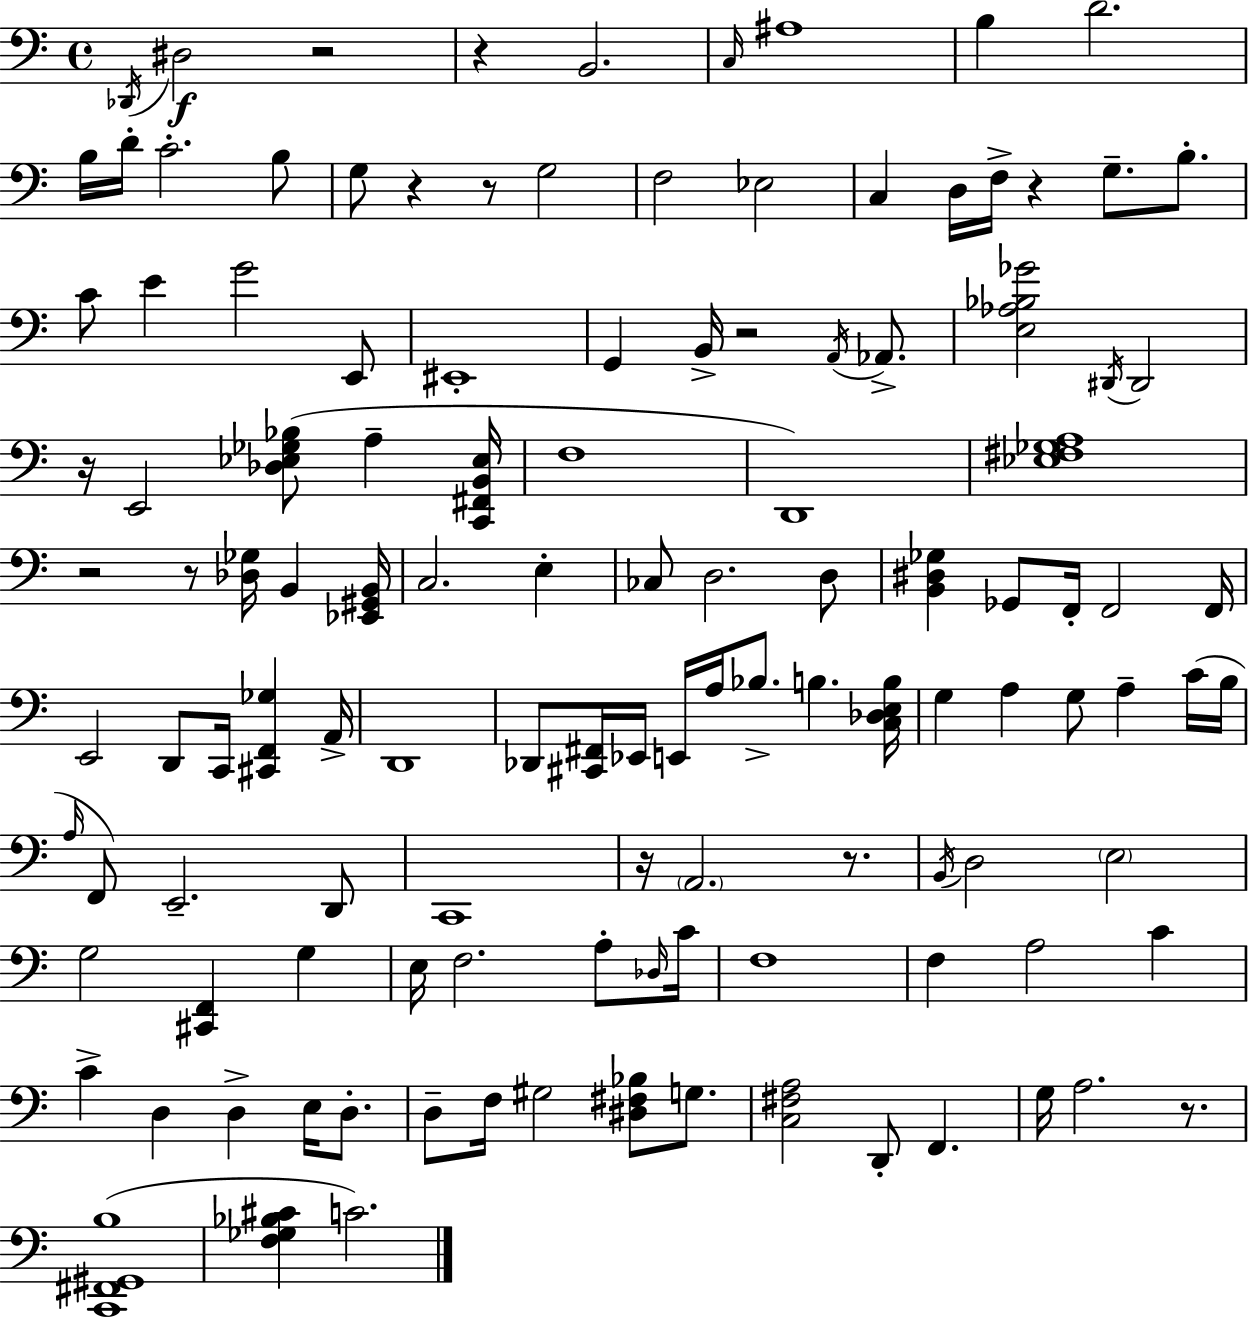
{Db2/s} D#3/h R/h R/q B2/h. {C3/s} A#3/w B3/q D4/h. B3/s D4/s C4/h. B3/e G3/e R/q R/e G3/h F3/h Eb3/h C3/q D3/s F3/s R/q G3/e. B3/e. C4/e E4/q G4/h E2/e E#2/w G2/q B2/s R/h {A2/s} Ab2/e. [E3,Ab3,Bb3,Gb4]/h {D#2/s} D#2/h R/s E2/h [Db3,Eb3,Gb3,Bb3]/e A3/q [C2,F#2,B2,Eb3]/s F3/w D2/w [Eb3,F#3,Gb3,A3]/w R/h R/e [Db3,Gb3]/s B2/q [Eb2,G#2,B2]/s C3/h. E3/q Cb3/e D3/h. D3/e [B2,D#3,Gb3]/q Gb2/e F2/s F2/h F2/s E2/h D2/e C2/s [C#2,F2,Gb3]/q A2/s D2/w Db2/e [C#2,F#2]/s Eb2/s E2/s A3/s Bb3/e. B3/q. [C3,Db3,E3,B3]/s G3/q A3/q G3/e A3/q C4/s B3/s {A3/s} F2/e E2/h. D2/e C2/w R/s A2/h. R/e. {B2/s} D3/h E3/h G3/h [C#2,F2]/q G3/q E3/s F3/h. A3/e {Db3/s} C4/s F3/w F3/q A3/h C4/q C4/q D3/q D3/q E3/s D3/e. D3/e F3/s G#3/h [D#3,F#3,Bb3]/e G3/e. [C3,F#3,A3]/h D2/e F2/q. G3/s A3/h. R/e. [C2,F#2,G#2,B3]/w [F3,Gb3,Bb3,C#4]/q C4/h.